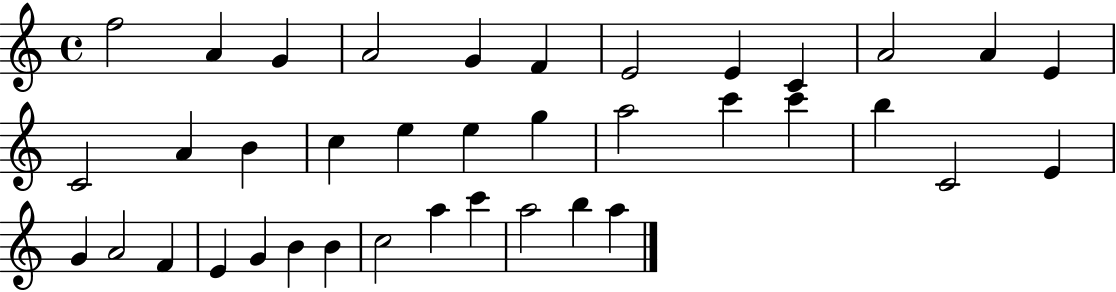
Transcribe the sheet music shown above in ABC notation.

X:1
T:
M:C
L:1/8
K:C
f4 A2 G2 | A4 G2 F2 | E4 E2 C2 | A4 A2 E2 |
C4 A2 B2 | c2 e2 e2 g2 | a4 c'2 c'2 | b2 C4 E2 |
G2 A4 F2 | E2 G2 B2 B2 | c4 a2 c'2 | a4 b2 a2 |]